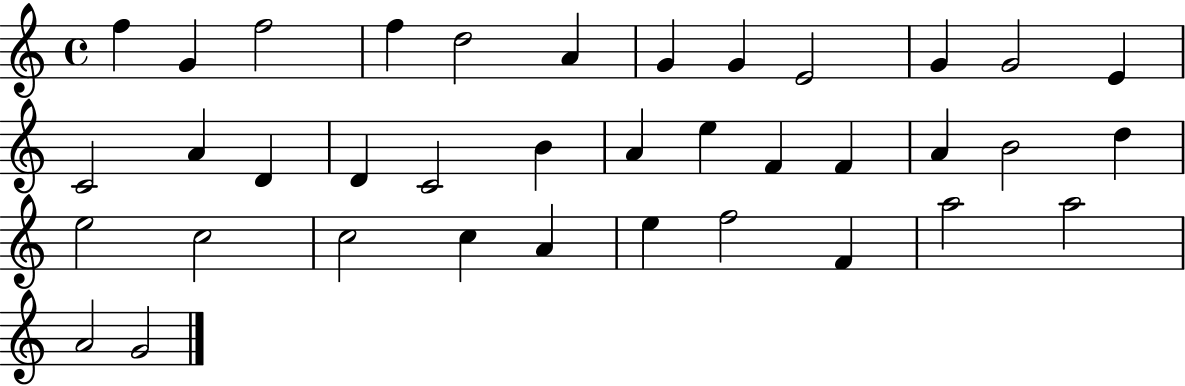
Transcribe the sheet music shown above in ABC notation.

X:1
T:
M:C
L:1/8
K:C
f2 G2 f4 | f2 d4 A2 | G2 G2 E4 | G2 G4 E2 |
C4 A2 D2 | D2 C4 B2 | A2 e2 F2 F2 | A2 B4 d2 |
e4 c4 | c4 c2 A2 | e2 f4 F2 | a4 a4 |
A4 G4 |]